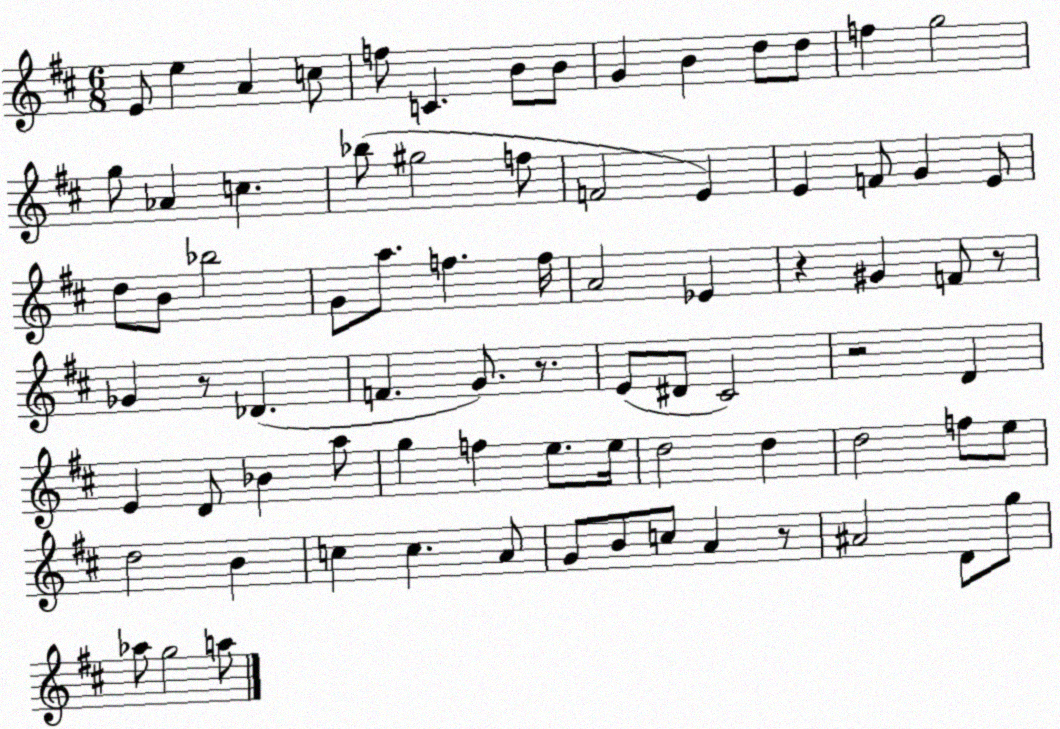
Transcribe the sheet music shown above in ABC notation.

X:1
T:
M:6/8
L:1/8
K:D
E e2 A2 =c | =f =C3 B B | G2 B2 d d | =f2 g4 |
g _A2 =c3 | (_b ^g4 =f | =F4 E2) | E2 =F G2 E |
d B _b4 | G a3/2 =f3 =f/2 | A4 _E2 | z2 ^G2 =F z |
_G2 z (_D3 | =F3 G3/2) z3/2 | (E ^D C4) | z4 D2 |
E2 D _B2 a | g2 =f2 e3/2 e/2 | d4 d2 | d4 =f e |
d4 B2 | =c2 =c3 A | G B =c A2 z | ^A4 D g |
_a g4 =a |]